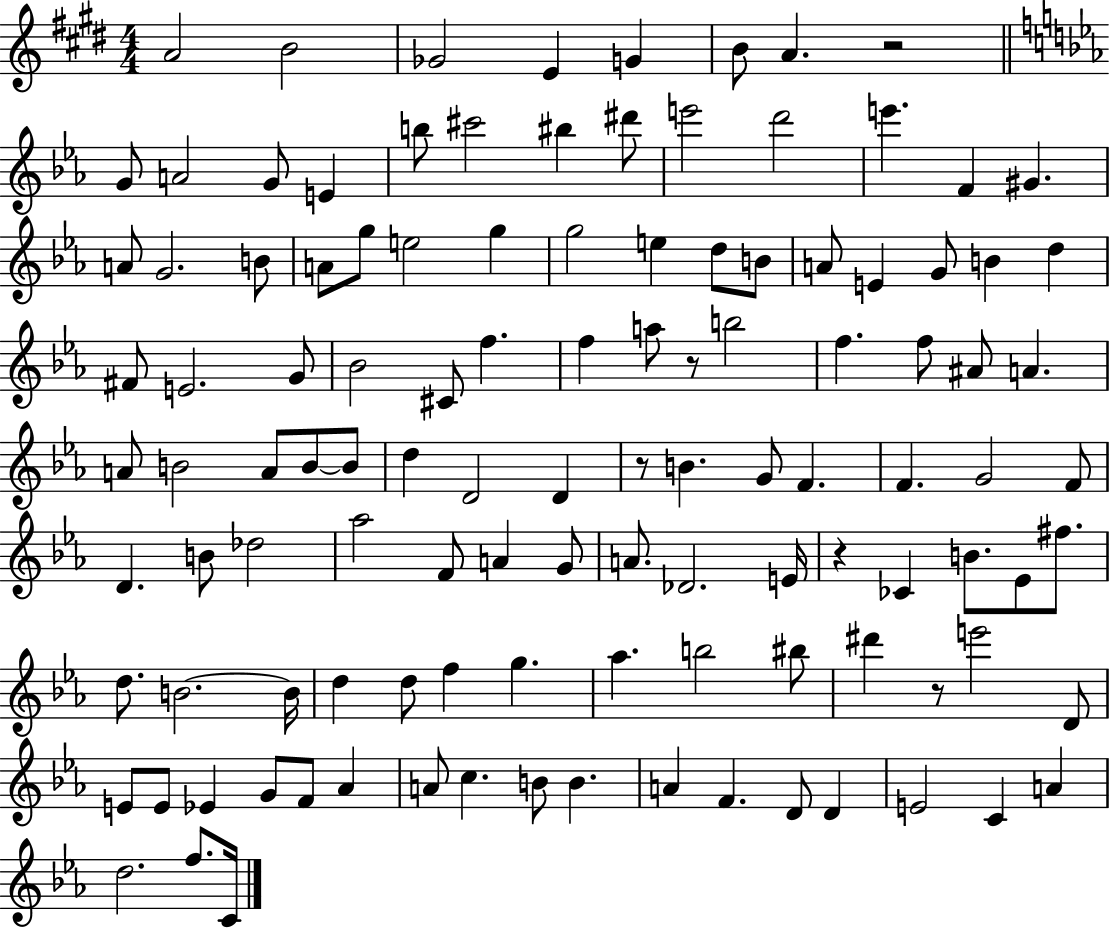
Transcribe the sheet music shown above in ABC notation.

X:1
T:
M:4/4
L:1/8
K:E
A4 B4 | _G4 E2 =G2 | B A3 z4 ||
K:Eb
G =A4 G =E2 | =b ^c'4 ^b2 ^d' | =e'4 d'4 | =e'3 F2 ^G3 |
=A G6 =B | =A g =e4 g2 | g4 =e2 d =B | =A =E2 G =B2 d2 |
^F =E6 G | B4 ^C f3 | f2 =a z =b4 | f3 f ^A =A3 |
=A =B4 =A =B- =B | d2 D4 D2 | z =B3 G F3 | F3 G4 F |
D3 =B _d4 | a4 F =A2 G | =A3/2 _D6 =E/2 | z2 _C2 =B3/2 E ^f3/2 |
d3/2 =B6- =B/2 | d2 d f2 g3 | a3 =b4 ^b | ^d'2 z =e'4 =D |
=E =E _E2 G F A2 | =A c3 =B =B3 | =A2 F3 D D2 | =E4 C2 =A2 |
d6 f3/2 C/2 |]